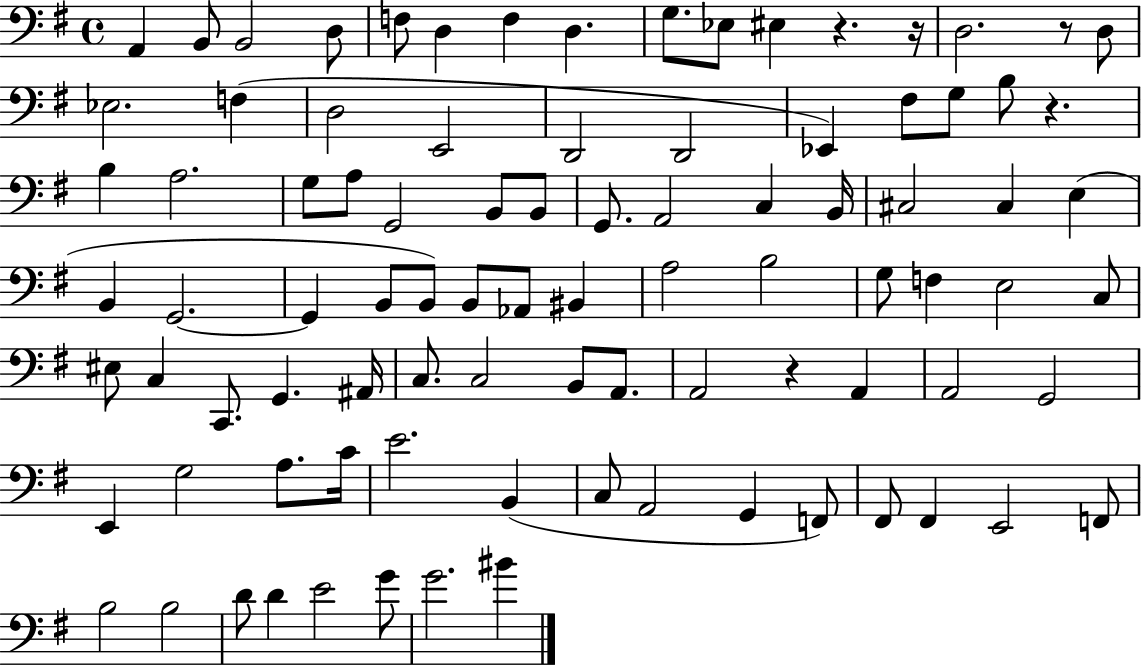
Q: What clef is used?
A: bass